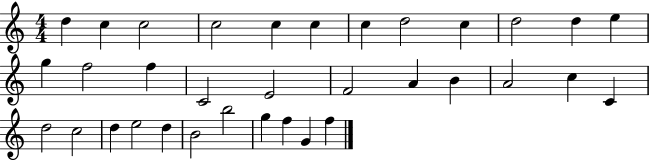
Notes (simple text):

D5/q C5/q C5/h C5/h C5/q C5/q C5/q D5/h C5/q D5/h D5/q E5/q G5/q F5/h F5/q C4/h E4/h F4/h A4/q B4/q A4/h C5/q C4/q D5/h C5/h D5/q E5/h D5/q B4/h B5/h G5/q F5/q G4/q F5/q